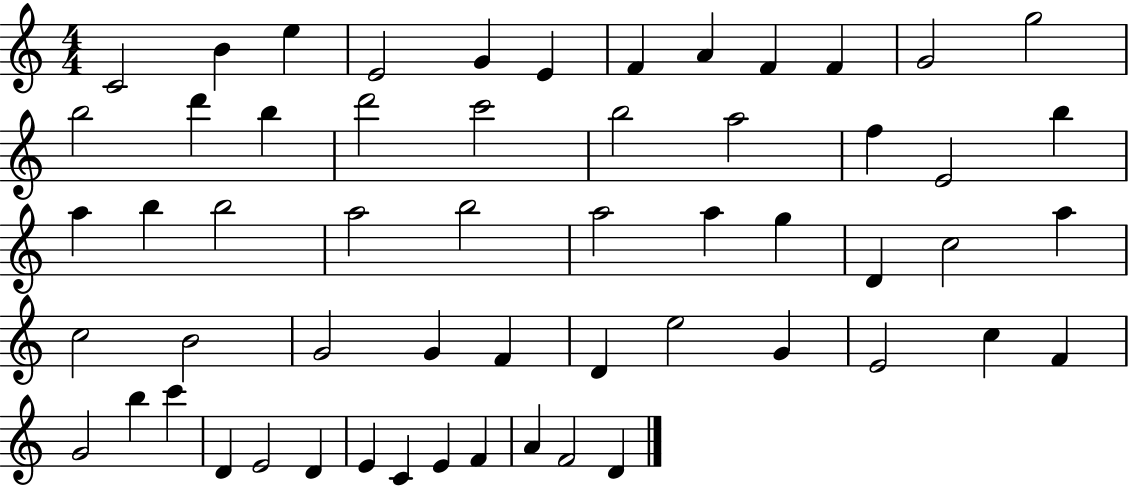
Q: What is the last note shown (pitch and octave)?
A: D4